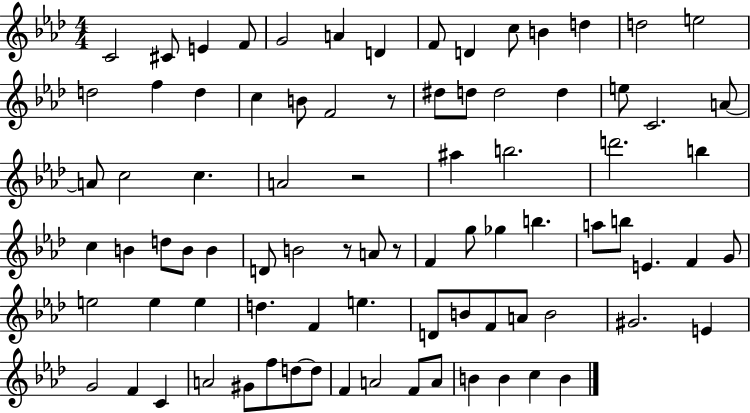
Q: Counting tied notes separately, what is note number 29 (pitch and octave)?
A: C5